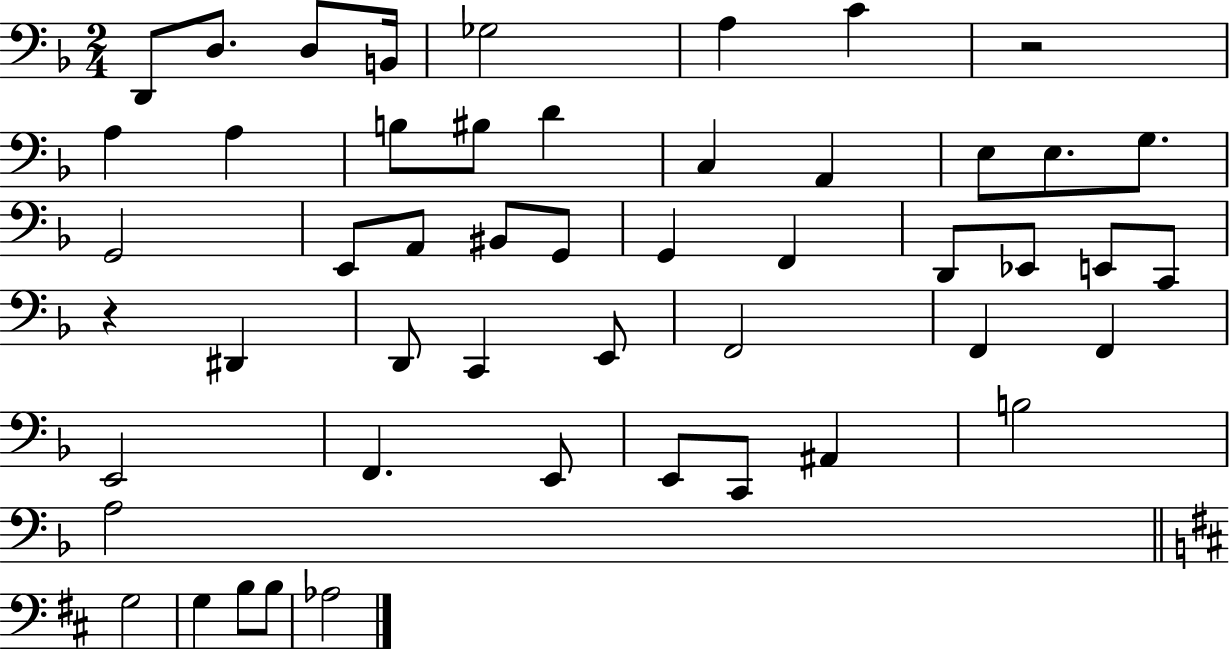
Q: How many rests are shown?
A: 2